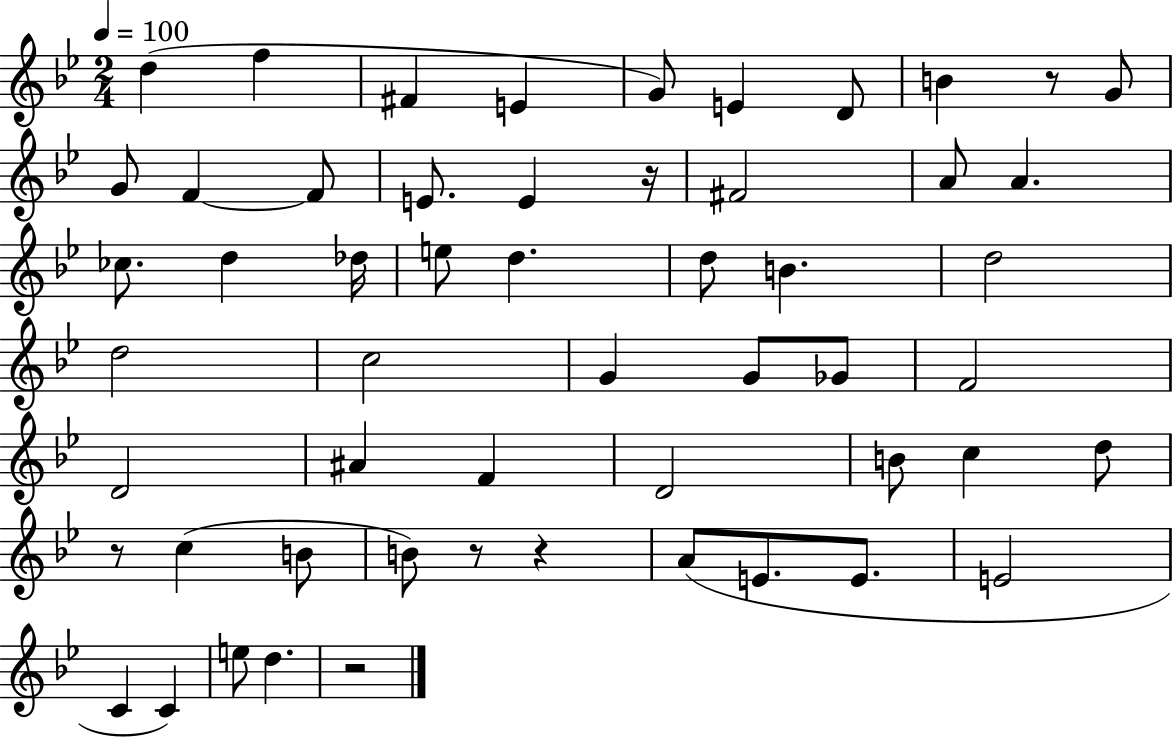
D5/q F5/q F#4/q E4/q G4/e E4/q D4/e B4/q R/e G4/e G4/e F4/q F4/e E4/e. E4/q R/s F#4/h A4/e A4/q. Cb5/e. D5/q Db5/s E5/e D5/q. D5/e B4/q. D5/h D5/h C5/h G4/q G4/e Gb4/e F4/h D4/h A#4/q F4/q D4/h B4/e C5/q D5/e R/e C5/q B4/e B4/e R/e R/q A4/e E4/e. E4/e. E4/h C4/q C4/q E5/e D5/q. R/h